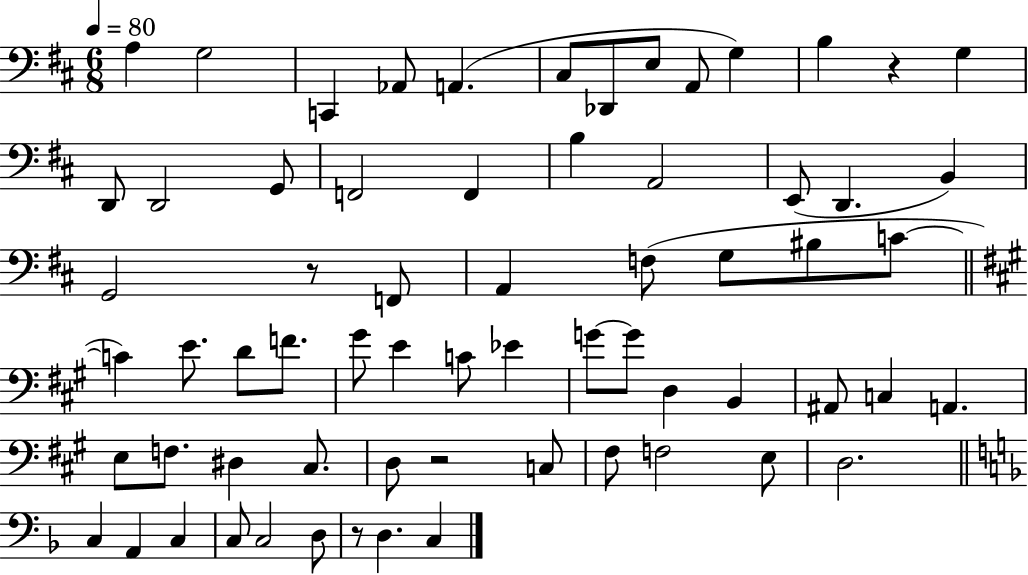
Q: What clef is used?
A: bass